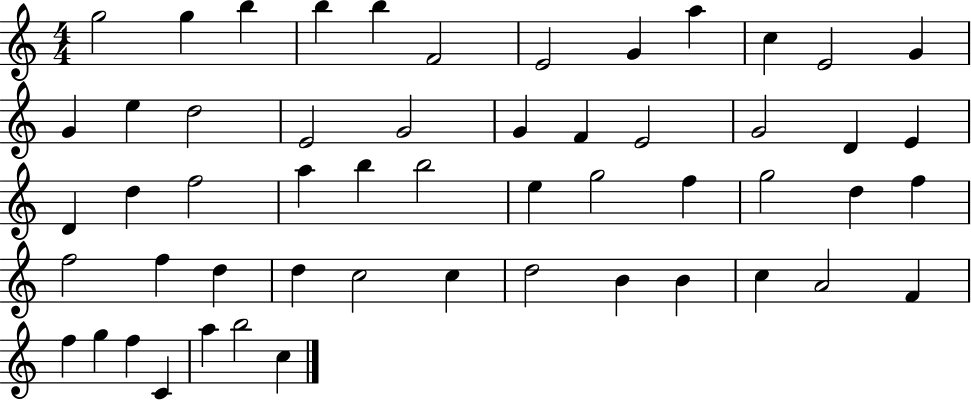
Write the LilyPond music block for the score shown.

{
  \clef treble
  \numericTimeSignature
  \time 4/4
  \key c \major
  g''2 g''4 b''4 | b''4 b''4 f'2 | e'2 g'4 a''4 | c''4 e'2 g'4 | \break g'4 e''4 d''2 | e'2 g'2 | g'4 f'4 e'2 | g'2 d'4 e'4 | \break d'4 d''4 f''2 | a''4 b''4 b''2 | e''4 g''2 f''4 | g''2 d''4 f''4 | \break f''2 f''4 d''4 | d''4 c''2 c''4 | d''2 b'4 b'4 | c''4 a'2 f'4 | \break f''4 g''4 f''4 c'4 | a''4 b''2 c''4 | \bar "|."
}